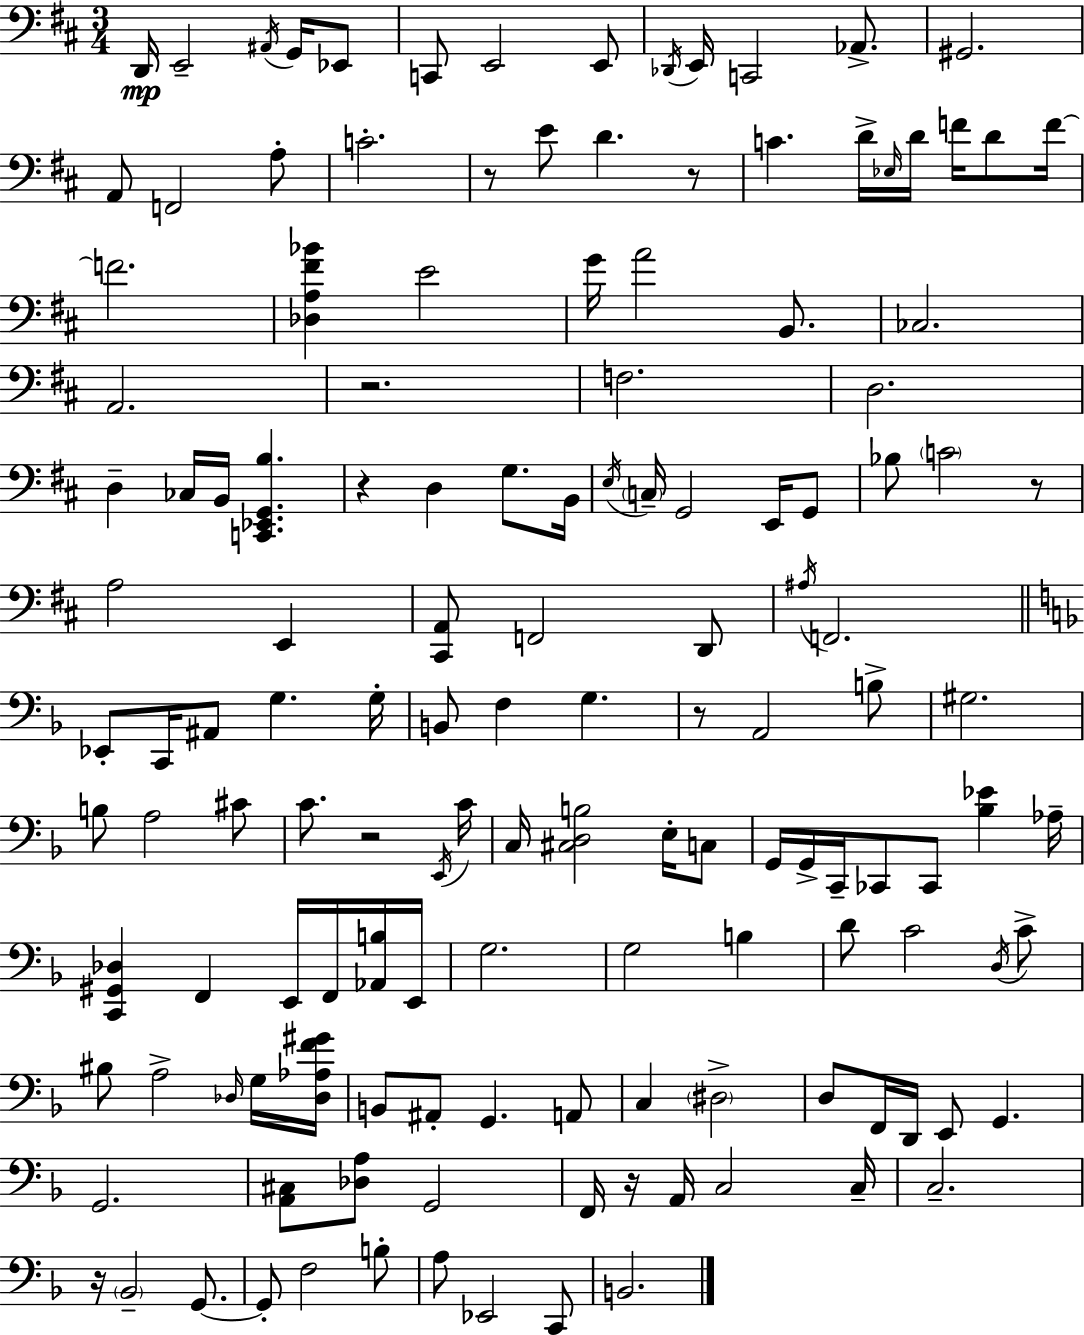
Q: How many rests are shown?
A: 9